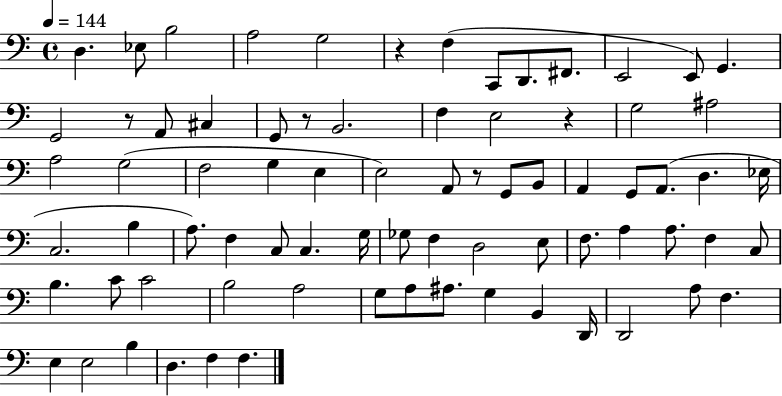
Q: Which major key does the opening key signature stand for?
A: C major